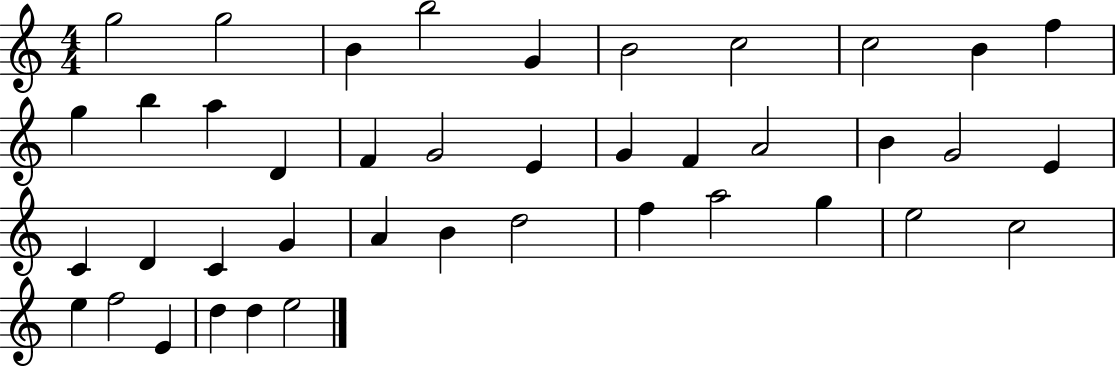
{
  \clef treble
  \numericTimeSignature
  \time 4/4
  \key c \major
  g''2 g''2 | b'4 b''2 g'4 | b'2 c''2 | c''2 b'4 f''4 | \break g''4 b''4 a''4 d'4 | f'4 g'2 e'4 | g'4 f'4 a'2 | b'4 g'2 e'4 | \break c'4 d'4 c'4 g'4 | a'4 b'4 d''2 | f''4 a''2 g''4 | e''2 c''2 | \break e''4 f''2 e'4 | d''4 d''4 e''2 | \bar "|."
}